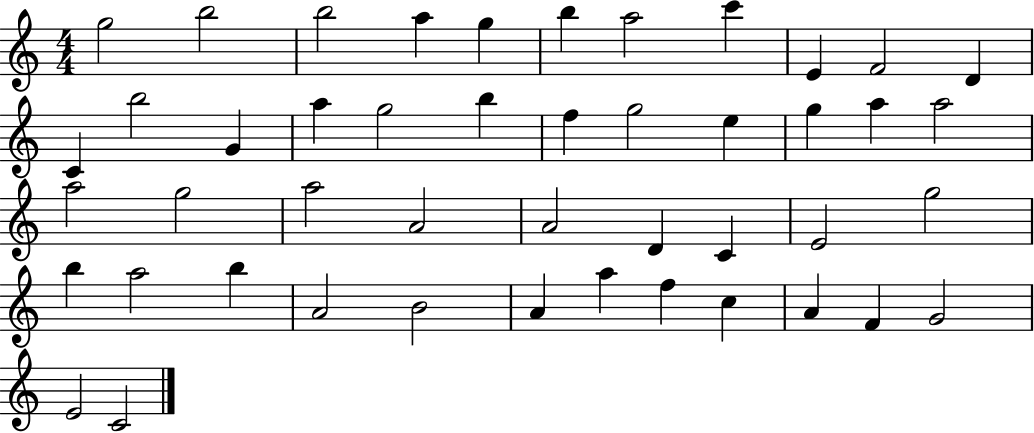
X:1
T:
M:4/4
L:1/8
K:C
g4 b4 | b4 a2 g2 | b2 a4 c'2 | E2 F4 D2 |
C2 b4 G2 | a2 g4 b2 | f2 g4 e2 | g2 a2 a4 |
a4 g4 | a4 A4 | A4 D2 C2 | E4 g4 |
b2 a4 b2 | A4 B4 | A2 a2 f2 c2 | A2 F2 G4 |
E4 C4 |]